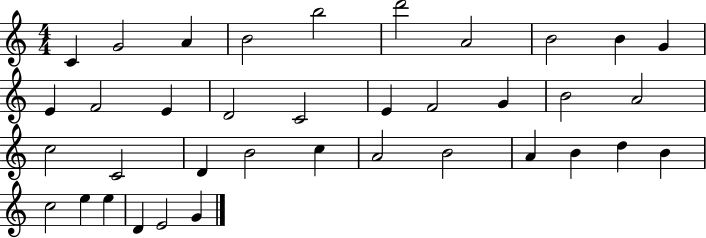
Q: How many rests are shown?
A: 0